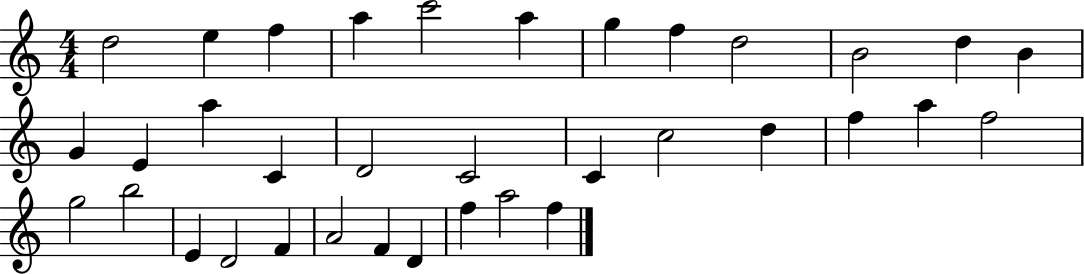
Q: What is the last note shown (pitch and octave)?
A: F5